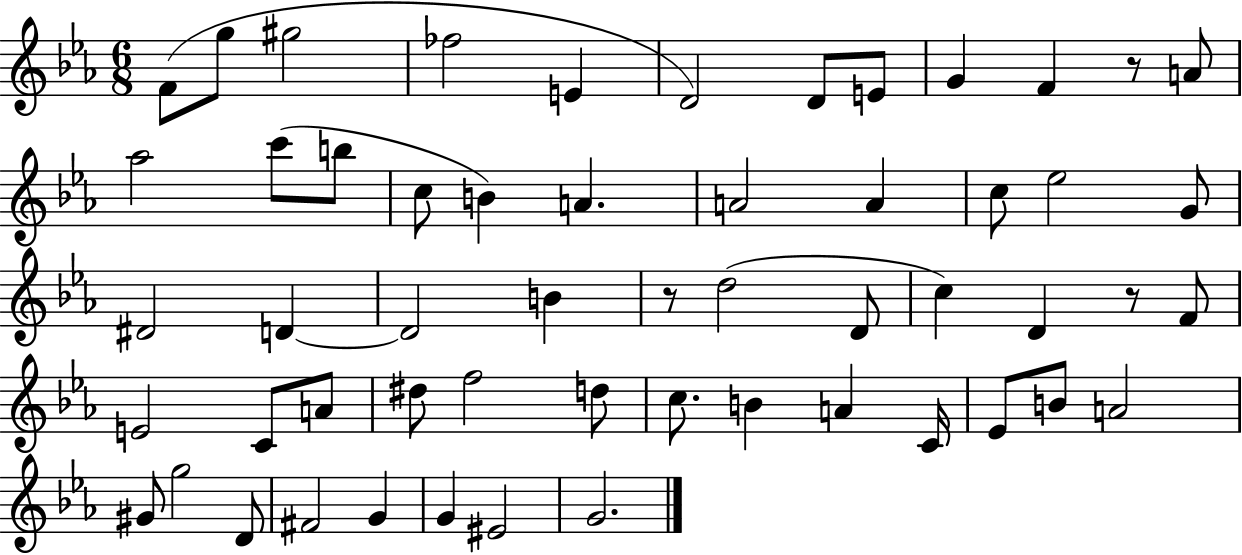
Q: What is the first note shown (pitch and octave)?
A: F4